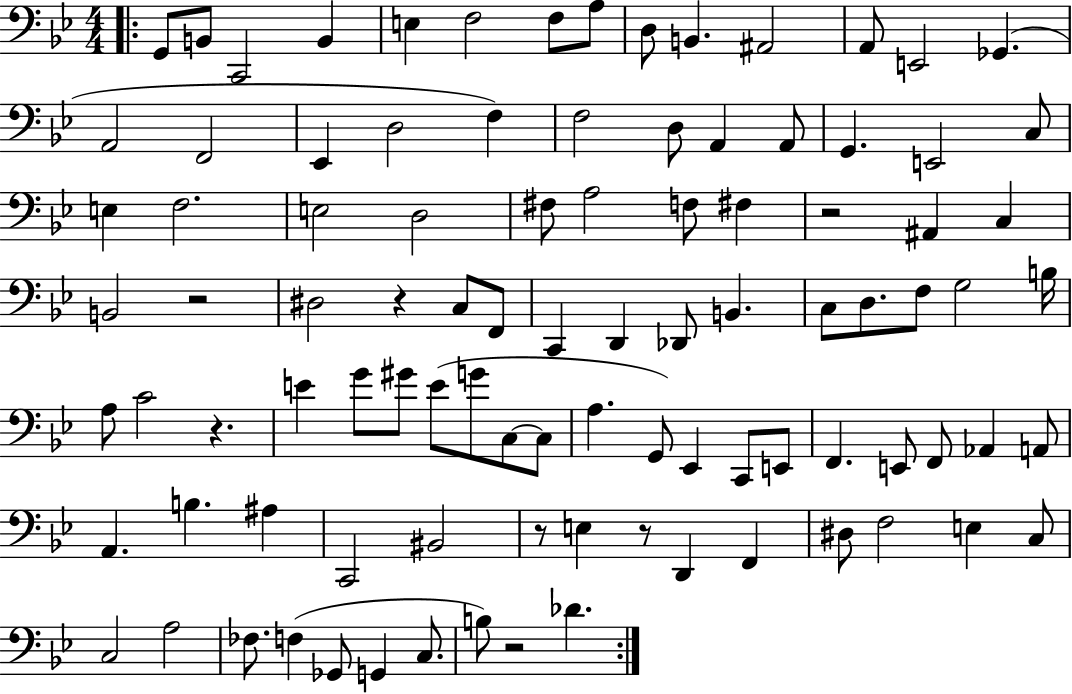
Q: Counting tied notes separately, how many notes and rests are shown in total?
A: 96